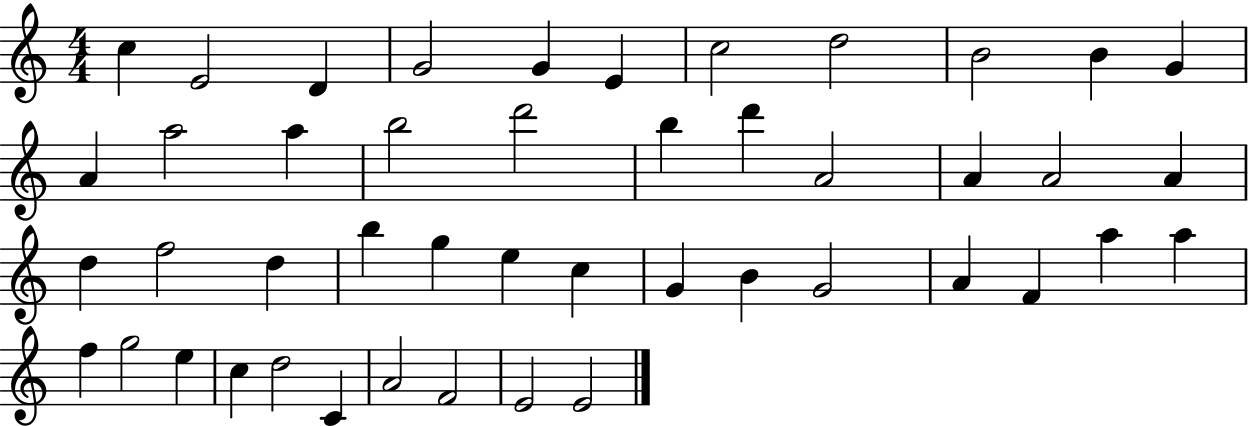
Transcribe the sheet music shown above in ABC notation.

X:1
T:
M:4/4
L:1/8
K:C
c2 E4 D2 | G4 G2 E2 | c4 d4 | B4 B2 G2 |
A2 a4 a2 | b4 d'4 | b2 d'2 A4 | A2 A4 A2 |
d2 f4 d2 | b2 g2 e2 c2 | G2 B2 G4 | A2 F2 a2 a2 |
f2 g4 e2 | c2 d4 C2 | A4 F4 | E4 E4 |]